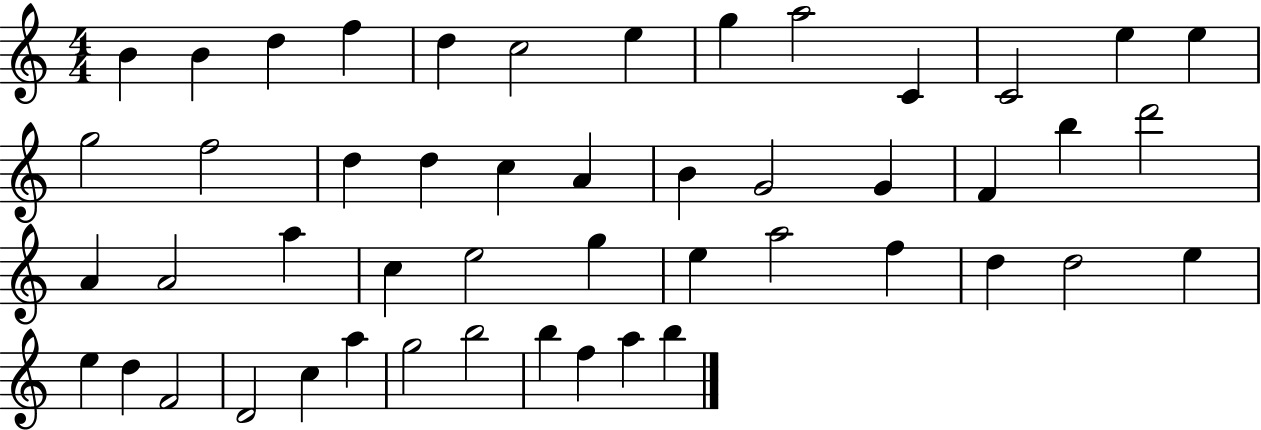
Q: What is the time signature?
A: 4/4